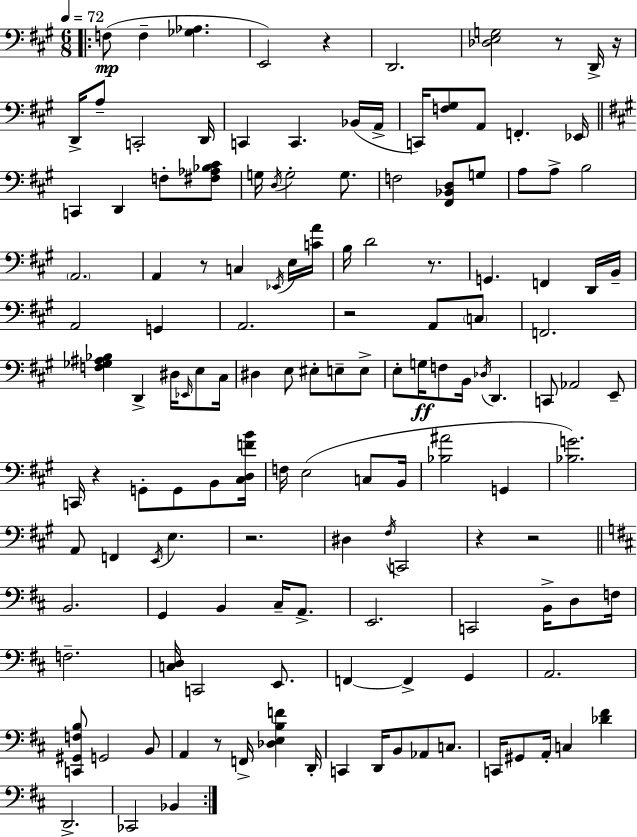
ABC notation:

X:1
T:
M:6/8
L:1/8
Q:1/4=72
K:A clef=bass
|: (!mp!=F, !tenuto!=F,2 [_G,_A,]3 | E,,4) z2 | D,,6 | [_D,E,=G,]4 z !accent!=D,,/2 z/2 |
!accent!D,,/2 !tenuto!A, .=C,,4 D,,/2 | =C,,2 =C,,3 (_B,,/2 !accent!A,,/2 | =C,,/2) [=F,G,] A,, .=F,,3 _E,,/2 ||
K:A clef=bass
=C,,2 D,,2 .=F, [^F,_A,_B,^C] | =G,/2 {/D,/2} .=G,4 =G,3/2 | =F,4 [^F,,_B,,D,] =G, | A, !accent!A, B,4 |
A,,6 | A,,2 z =C,2 {/_E,,/2} =E,/2 [=CA]/2 | B,/2 D4 z3/2 | =G,,3 =F,,2 D,,/2 !tenuto!B,,/2 |
A,,4 =G,,2 | A,,6 | z4 A,, =C, | =F,,6 |
[=F,_G,^A,_B,]2 !accent!D,,2 ^D,/2 {_E,,/2} =E, C,/2 | ^D,2 E, .^E, !tenuto!=E, !accent!=E, | .E, !ff!=G,/2 =F, B,,/2 {/_D,/2} =D,,3 | =C,, _A,,4 !tenuto!E,, |
=C,,/2 z2 .=G,, =G,, B,, [^C,D,=FB]/2 | =F,/2 (E,4 =C, B,,/2 | [_B,^A]4 =G,,2 | [_B,=G]6) |
A,, =F,,2 {/E,,/2} E,3 | z6 | ^D,2 {/F,/2} =C,,4 | z2 z4 ||
K:Bm clef=bass
B,,6 | G,,2 B,,2 !tenuto!C,/2 !accent!A,,3/2 | E,,6 | =C,,4 !accent!B,,/2 D, =F,/2 |
!tenuto!=F,6 | [=C,D,]/2 =C,,4 E,,3/2 | =F,,2- !accent!=F,,2 G,,2 | A,,6 |
[=C,,^G,,=F,B,] =G,,4 B,, | A,,2 z !accent!=F,,/2 [_D,E,B,=F]2 .=D,,/2 | =C,,2 D,,/2 B,, _A,, =C,3/2 | =C,,/2 ^G,, .A,,/2 =C,2 [_DF]2 |
!accent!D,,6 | _C,,4 _B,,2 :|